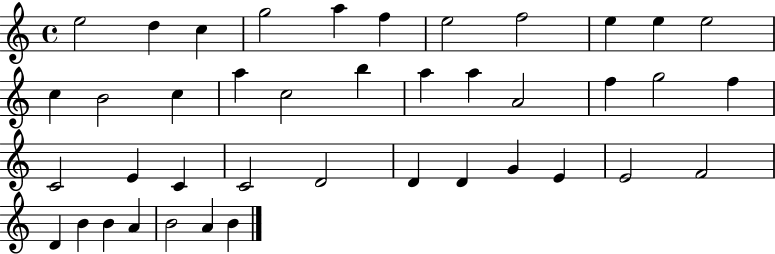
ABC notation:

X:1
T:
M:C
L:1/8
K:C
e4 d2 c2 | g4 a2 f2 | e4 f4 | e2 e2 e4 |
c2 B4 c2 | a2 c4 b2 | a2 a2 A4 | f2 g4 f2 |
C4 E2 C2 | C4 D4 | D2 D2 G2 E2 | E4 F4 |
D2 B2 B2 A2 | B4 A2 B2 |]